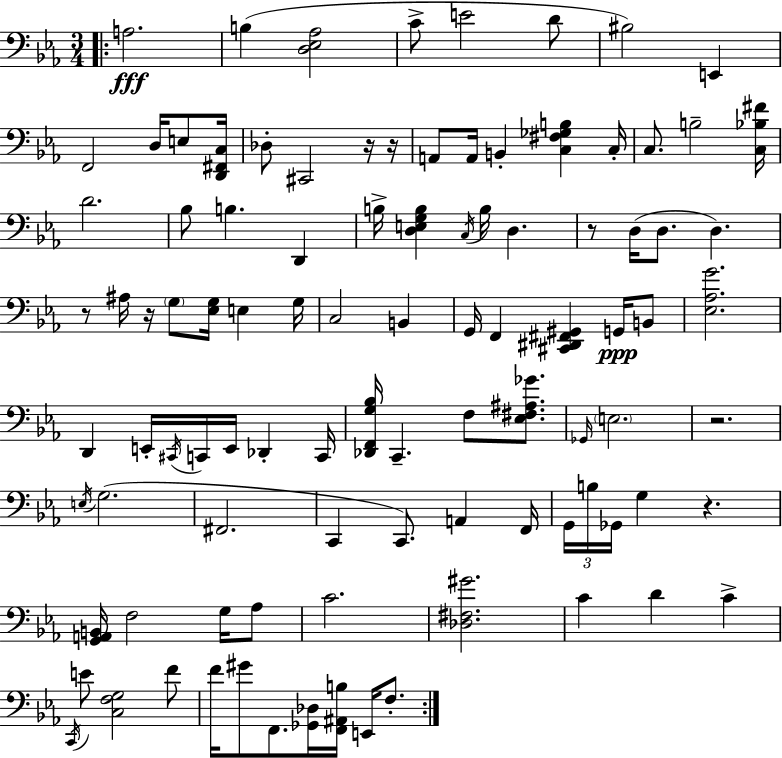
X:1
T:
M:3/4
L:1/8
K:Eb clef=bass
|: !fff!=A,6 | (=B,2 [D,E,A,]4 | !accent!C =E4 D | ^B,4) =E,,2 |
F,,4 D,/2 =E, [D,,^F,,C,]/2 | ._D, ^C,,4 z/2 z/2 | =A,, =A,,/2 .=B,,2 [C,^F,_G,=B,]2 .C,/2 | C,3/2 !tenuto!=B,4 [C,_B,^F]/2 |
D6 | B, =B,3 D,,2 | !accent!=B,/2 [D,=E,G,=B,]2 {/C,/2} =B,/2 D,3 | z (D,/2 D,3/2 D,3) |
z ^A,/2 z/2 G, [E,G,]/2 =E,2 G,/2 | C,4 =B,,2 | G,,/2 F,,2 [^C,,^D,,^F,,^G,,]2 !ppp!=G,,/2 =B,, | [E,A,G]6 |
D,,2 .=E,,/2 {/^C,,/2} =C,,/2 =E,,/2 ._D,,2 =C,,/2 | [_D,,F,,G,B,]/2 !tenuto!C,,3 F, [E,^F,^A,_G]3/2 | {_G,,/2} =E,6 | z6 |
{/=E,/2} (G,6 | ^F,,6 | C,,2 C,,3/2) =A,,2 F,,/2 | (3G,,/2 =B,/2 _G,,/2 =G,2 z3 |
[G,,=A,,=B,,]/2 F,4 G,/2 _A, | C6 | [_D,^F,^G]6 | C2 D2 !accent!C2 |
{/C,,/2} =E [C,F,G,]4 F | F/2 ^G F,,3/2 [_G,,_D,]/2 [F,,^A,,=B,]/2 =E,,/2 .F,3/2 :|